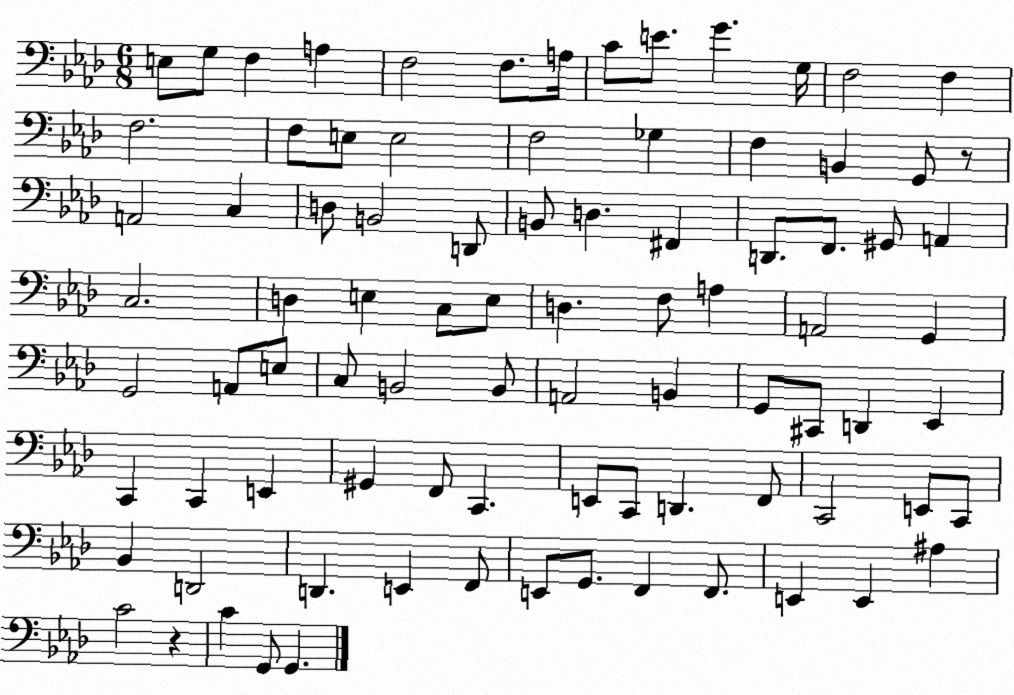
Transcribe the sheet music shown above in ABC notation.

X:1
T:
M:6/8
L:1/8
K:Ab clef=bass
=E, G, F,2 =A,2 | F,4 F,3/2 =A,/2 | C =E3/2 G3 G,/2 | F,4 F,2 |
F,6 | F, =E, =E,4 | F,4 _G,2 | F,2 =B,,2 G,, z |
=A,,4 C,2 | =D, =B,,4 =D,, | =B,, =D,3 ^F,,2 | =D,,3/2 F,,3/2 ^G,, =A,,2 |
C,6 | =D,2 =E,2 C, =E, | =D,3 F, =A,2 | =A,,4 G,,2 |
G,,4 =A,, =E, | C, =B,,4 =B,, | =A,,4 =B,,2 | G,, ^C,, =D,,2 E,,2 |
C,,2 C,,2 =E,,2 | ^G,,2 F,, C,,3 | =E,, C,, =D,,3 F,, | C,,4 =E,, C,, |
B,,2 =D,,4 | =D,,3 =E,,2 F,, | =E,, G,,3/2 F,,2 F,,3/2 | =E,,2 =E,,2 ^A,2 |
C4 z2 | C2 G,, G,,3 |]